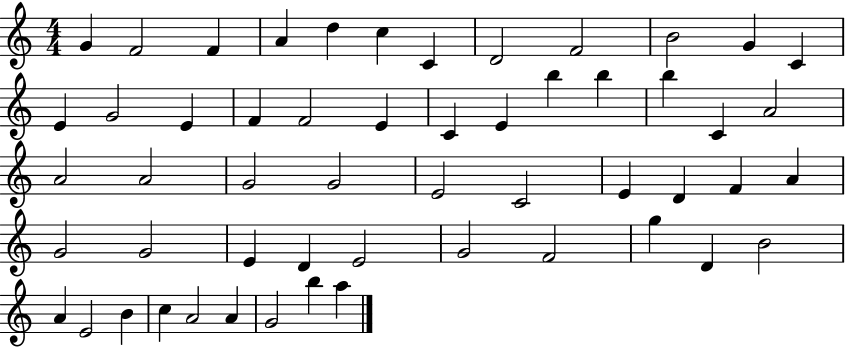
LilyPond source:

{
  \clef treble
  \numericTimeSignature
  \time 4/4
  \key c \major
  g'4 f'2 f'4 | a'4 d''4 c''4 c'4 | d'2 f'2 | b'2 g'4 c'4 | \break e'4 g'2 e'4 | f'4 f'2 e'4 | c'4 e'4 b''4 b''4 | b''4 c'4 a'2 | \break a'2 a'2 | g'2 g'2 | e'2 c'2 | e'4 d'4 f'4 a'4 | \break g'2 g'2 | e'4 d'4 e'2 | g'2 f'2 | g''4 d'4 b'2 | \break a'4 e'2 b'4 | c''4 a'2 a'4 | g'2 b''4 a''4 | \bar "|."
}